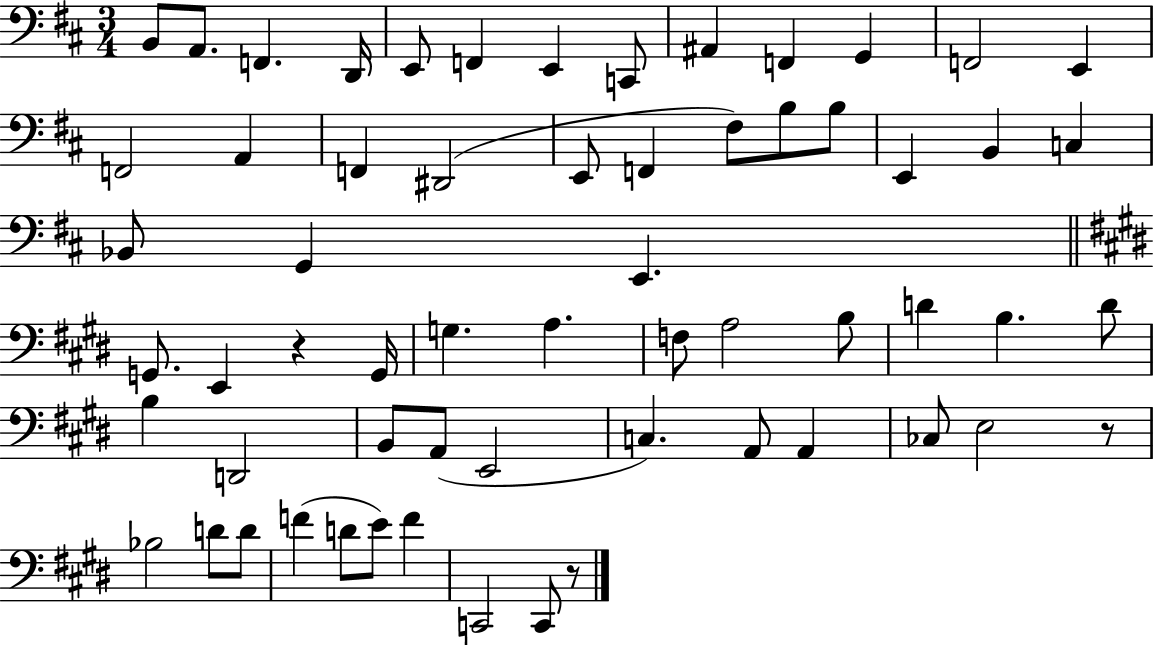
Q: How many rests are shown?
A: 3